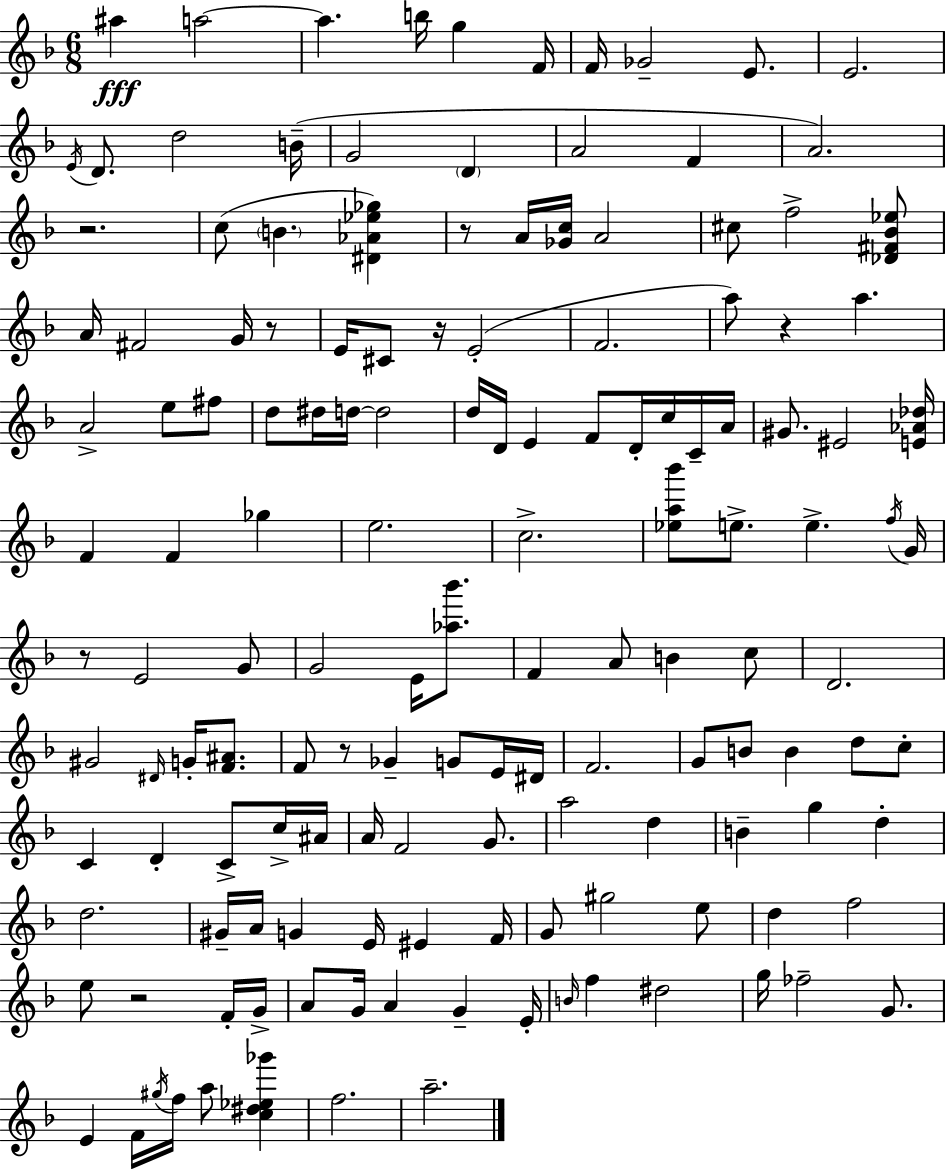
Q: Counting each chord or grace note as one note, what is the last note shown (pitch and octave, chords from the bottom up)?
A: A5